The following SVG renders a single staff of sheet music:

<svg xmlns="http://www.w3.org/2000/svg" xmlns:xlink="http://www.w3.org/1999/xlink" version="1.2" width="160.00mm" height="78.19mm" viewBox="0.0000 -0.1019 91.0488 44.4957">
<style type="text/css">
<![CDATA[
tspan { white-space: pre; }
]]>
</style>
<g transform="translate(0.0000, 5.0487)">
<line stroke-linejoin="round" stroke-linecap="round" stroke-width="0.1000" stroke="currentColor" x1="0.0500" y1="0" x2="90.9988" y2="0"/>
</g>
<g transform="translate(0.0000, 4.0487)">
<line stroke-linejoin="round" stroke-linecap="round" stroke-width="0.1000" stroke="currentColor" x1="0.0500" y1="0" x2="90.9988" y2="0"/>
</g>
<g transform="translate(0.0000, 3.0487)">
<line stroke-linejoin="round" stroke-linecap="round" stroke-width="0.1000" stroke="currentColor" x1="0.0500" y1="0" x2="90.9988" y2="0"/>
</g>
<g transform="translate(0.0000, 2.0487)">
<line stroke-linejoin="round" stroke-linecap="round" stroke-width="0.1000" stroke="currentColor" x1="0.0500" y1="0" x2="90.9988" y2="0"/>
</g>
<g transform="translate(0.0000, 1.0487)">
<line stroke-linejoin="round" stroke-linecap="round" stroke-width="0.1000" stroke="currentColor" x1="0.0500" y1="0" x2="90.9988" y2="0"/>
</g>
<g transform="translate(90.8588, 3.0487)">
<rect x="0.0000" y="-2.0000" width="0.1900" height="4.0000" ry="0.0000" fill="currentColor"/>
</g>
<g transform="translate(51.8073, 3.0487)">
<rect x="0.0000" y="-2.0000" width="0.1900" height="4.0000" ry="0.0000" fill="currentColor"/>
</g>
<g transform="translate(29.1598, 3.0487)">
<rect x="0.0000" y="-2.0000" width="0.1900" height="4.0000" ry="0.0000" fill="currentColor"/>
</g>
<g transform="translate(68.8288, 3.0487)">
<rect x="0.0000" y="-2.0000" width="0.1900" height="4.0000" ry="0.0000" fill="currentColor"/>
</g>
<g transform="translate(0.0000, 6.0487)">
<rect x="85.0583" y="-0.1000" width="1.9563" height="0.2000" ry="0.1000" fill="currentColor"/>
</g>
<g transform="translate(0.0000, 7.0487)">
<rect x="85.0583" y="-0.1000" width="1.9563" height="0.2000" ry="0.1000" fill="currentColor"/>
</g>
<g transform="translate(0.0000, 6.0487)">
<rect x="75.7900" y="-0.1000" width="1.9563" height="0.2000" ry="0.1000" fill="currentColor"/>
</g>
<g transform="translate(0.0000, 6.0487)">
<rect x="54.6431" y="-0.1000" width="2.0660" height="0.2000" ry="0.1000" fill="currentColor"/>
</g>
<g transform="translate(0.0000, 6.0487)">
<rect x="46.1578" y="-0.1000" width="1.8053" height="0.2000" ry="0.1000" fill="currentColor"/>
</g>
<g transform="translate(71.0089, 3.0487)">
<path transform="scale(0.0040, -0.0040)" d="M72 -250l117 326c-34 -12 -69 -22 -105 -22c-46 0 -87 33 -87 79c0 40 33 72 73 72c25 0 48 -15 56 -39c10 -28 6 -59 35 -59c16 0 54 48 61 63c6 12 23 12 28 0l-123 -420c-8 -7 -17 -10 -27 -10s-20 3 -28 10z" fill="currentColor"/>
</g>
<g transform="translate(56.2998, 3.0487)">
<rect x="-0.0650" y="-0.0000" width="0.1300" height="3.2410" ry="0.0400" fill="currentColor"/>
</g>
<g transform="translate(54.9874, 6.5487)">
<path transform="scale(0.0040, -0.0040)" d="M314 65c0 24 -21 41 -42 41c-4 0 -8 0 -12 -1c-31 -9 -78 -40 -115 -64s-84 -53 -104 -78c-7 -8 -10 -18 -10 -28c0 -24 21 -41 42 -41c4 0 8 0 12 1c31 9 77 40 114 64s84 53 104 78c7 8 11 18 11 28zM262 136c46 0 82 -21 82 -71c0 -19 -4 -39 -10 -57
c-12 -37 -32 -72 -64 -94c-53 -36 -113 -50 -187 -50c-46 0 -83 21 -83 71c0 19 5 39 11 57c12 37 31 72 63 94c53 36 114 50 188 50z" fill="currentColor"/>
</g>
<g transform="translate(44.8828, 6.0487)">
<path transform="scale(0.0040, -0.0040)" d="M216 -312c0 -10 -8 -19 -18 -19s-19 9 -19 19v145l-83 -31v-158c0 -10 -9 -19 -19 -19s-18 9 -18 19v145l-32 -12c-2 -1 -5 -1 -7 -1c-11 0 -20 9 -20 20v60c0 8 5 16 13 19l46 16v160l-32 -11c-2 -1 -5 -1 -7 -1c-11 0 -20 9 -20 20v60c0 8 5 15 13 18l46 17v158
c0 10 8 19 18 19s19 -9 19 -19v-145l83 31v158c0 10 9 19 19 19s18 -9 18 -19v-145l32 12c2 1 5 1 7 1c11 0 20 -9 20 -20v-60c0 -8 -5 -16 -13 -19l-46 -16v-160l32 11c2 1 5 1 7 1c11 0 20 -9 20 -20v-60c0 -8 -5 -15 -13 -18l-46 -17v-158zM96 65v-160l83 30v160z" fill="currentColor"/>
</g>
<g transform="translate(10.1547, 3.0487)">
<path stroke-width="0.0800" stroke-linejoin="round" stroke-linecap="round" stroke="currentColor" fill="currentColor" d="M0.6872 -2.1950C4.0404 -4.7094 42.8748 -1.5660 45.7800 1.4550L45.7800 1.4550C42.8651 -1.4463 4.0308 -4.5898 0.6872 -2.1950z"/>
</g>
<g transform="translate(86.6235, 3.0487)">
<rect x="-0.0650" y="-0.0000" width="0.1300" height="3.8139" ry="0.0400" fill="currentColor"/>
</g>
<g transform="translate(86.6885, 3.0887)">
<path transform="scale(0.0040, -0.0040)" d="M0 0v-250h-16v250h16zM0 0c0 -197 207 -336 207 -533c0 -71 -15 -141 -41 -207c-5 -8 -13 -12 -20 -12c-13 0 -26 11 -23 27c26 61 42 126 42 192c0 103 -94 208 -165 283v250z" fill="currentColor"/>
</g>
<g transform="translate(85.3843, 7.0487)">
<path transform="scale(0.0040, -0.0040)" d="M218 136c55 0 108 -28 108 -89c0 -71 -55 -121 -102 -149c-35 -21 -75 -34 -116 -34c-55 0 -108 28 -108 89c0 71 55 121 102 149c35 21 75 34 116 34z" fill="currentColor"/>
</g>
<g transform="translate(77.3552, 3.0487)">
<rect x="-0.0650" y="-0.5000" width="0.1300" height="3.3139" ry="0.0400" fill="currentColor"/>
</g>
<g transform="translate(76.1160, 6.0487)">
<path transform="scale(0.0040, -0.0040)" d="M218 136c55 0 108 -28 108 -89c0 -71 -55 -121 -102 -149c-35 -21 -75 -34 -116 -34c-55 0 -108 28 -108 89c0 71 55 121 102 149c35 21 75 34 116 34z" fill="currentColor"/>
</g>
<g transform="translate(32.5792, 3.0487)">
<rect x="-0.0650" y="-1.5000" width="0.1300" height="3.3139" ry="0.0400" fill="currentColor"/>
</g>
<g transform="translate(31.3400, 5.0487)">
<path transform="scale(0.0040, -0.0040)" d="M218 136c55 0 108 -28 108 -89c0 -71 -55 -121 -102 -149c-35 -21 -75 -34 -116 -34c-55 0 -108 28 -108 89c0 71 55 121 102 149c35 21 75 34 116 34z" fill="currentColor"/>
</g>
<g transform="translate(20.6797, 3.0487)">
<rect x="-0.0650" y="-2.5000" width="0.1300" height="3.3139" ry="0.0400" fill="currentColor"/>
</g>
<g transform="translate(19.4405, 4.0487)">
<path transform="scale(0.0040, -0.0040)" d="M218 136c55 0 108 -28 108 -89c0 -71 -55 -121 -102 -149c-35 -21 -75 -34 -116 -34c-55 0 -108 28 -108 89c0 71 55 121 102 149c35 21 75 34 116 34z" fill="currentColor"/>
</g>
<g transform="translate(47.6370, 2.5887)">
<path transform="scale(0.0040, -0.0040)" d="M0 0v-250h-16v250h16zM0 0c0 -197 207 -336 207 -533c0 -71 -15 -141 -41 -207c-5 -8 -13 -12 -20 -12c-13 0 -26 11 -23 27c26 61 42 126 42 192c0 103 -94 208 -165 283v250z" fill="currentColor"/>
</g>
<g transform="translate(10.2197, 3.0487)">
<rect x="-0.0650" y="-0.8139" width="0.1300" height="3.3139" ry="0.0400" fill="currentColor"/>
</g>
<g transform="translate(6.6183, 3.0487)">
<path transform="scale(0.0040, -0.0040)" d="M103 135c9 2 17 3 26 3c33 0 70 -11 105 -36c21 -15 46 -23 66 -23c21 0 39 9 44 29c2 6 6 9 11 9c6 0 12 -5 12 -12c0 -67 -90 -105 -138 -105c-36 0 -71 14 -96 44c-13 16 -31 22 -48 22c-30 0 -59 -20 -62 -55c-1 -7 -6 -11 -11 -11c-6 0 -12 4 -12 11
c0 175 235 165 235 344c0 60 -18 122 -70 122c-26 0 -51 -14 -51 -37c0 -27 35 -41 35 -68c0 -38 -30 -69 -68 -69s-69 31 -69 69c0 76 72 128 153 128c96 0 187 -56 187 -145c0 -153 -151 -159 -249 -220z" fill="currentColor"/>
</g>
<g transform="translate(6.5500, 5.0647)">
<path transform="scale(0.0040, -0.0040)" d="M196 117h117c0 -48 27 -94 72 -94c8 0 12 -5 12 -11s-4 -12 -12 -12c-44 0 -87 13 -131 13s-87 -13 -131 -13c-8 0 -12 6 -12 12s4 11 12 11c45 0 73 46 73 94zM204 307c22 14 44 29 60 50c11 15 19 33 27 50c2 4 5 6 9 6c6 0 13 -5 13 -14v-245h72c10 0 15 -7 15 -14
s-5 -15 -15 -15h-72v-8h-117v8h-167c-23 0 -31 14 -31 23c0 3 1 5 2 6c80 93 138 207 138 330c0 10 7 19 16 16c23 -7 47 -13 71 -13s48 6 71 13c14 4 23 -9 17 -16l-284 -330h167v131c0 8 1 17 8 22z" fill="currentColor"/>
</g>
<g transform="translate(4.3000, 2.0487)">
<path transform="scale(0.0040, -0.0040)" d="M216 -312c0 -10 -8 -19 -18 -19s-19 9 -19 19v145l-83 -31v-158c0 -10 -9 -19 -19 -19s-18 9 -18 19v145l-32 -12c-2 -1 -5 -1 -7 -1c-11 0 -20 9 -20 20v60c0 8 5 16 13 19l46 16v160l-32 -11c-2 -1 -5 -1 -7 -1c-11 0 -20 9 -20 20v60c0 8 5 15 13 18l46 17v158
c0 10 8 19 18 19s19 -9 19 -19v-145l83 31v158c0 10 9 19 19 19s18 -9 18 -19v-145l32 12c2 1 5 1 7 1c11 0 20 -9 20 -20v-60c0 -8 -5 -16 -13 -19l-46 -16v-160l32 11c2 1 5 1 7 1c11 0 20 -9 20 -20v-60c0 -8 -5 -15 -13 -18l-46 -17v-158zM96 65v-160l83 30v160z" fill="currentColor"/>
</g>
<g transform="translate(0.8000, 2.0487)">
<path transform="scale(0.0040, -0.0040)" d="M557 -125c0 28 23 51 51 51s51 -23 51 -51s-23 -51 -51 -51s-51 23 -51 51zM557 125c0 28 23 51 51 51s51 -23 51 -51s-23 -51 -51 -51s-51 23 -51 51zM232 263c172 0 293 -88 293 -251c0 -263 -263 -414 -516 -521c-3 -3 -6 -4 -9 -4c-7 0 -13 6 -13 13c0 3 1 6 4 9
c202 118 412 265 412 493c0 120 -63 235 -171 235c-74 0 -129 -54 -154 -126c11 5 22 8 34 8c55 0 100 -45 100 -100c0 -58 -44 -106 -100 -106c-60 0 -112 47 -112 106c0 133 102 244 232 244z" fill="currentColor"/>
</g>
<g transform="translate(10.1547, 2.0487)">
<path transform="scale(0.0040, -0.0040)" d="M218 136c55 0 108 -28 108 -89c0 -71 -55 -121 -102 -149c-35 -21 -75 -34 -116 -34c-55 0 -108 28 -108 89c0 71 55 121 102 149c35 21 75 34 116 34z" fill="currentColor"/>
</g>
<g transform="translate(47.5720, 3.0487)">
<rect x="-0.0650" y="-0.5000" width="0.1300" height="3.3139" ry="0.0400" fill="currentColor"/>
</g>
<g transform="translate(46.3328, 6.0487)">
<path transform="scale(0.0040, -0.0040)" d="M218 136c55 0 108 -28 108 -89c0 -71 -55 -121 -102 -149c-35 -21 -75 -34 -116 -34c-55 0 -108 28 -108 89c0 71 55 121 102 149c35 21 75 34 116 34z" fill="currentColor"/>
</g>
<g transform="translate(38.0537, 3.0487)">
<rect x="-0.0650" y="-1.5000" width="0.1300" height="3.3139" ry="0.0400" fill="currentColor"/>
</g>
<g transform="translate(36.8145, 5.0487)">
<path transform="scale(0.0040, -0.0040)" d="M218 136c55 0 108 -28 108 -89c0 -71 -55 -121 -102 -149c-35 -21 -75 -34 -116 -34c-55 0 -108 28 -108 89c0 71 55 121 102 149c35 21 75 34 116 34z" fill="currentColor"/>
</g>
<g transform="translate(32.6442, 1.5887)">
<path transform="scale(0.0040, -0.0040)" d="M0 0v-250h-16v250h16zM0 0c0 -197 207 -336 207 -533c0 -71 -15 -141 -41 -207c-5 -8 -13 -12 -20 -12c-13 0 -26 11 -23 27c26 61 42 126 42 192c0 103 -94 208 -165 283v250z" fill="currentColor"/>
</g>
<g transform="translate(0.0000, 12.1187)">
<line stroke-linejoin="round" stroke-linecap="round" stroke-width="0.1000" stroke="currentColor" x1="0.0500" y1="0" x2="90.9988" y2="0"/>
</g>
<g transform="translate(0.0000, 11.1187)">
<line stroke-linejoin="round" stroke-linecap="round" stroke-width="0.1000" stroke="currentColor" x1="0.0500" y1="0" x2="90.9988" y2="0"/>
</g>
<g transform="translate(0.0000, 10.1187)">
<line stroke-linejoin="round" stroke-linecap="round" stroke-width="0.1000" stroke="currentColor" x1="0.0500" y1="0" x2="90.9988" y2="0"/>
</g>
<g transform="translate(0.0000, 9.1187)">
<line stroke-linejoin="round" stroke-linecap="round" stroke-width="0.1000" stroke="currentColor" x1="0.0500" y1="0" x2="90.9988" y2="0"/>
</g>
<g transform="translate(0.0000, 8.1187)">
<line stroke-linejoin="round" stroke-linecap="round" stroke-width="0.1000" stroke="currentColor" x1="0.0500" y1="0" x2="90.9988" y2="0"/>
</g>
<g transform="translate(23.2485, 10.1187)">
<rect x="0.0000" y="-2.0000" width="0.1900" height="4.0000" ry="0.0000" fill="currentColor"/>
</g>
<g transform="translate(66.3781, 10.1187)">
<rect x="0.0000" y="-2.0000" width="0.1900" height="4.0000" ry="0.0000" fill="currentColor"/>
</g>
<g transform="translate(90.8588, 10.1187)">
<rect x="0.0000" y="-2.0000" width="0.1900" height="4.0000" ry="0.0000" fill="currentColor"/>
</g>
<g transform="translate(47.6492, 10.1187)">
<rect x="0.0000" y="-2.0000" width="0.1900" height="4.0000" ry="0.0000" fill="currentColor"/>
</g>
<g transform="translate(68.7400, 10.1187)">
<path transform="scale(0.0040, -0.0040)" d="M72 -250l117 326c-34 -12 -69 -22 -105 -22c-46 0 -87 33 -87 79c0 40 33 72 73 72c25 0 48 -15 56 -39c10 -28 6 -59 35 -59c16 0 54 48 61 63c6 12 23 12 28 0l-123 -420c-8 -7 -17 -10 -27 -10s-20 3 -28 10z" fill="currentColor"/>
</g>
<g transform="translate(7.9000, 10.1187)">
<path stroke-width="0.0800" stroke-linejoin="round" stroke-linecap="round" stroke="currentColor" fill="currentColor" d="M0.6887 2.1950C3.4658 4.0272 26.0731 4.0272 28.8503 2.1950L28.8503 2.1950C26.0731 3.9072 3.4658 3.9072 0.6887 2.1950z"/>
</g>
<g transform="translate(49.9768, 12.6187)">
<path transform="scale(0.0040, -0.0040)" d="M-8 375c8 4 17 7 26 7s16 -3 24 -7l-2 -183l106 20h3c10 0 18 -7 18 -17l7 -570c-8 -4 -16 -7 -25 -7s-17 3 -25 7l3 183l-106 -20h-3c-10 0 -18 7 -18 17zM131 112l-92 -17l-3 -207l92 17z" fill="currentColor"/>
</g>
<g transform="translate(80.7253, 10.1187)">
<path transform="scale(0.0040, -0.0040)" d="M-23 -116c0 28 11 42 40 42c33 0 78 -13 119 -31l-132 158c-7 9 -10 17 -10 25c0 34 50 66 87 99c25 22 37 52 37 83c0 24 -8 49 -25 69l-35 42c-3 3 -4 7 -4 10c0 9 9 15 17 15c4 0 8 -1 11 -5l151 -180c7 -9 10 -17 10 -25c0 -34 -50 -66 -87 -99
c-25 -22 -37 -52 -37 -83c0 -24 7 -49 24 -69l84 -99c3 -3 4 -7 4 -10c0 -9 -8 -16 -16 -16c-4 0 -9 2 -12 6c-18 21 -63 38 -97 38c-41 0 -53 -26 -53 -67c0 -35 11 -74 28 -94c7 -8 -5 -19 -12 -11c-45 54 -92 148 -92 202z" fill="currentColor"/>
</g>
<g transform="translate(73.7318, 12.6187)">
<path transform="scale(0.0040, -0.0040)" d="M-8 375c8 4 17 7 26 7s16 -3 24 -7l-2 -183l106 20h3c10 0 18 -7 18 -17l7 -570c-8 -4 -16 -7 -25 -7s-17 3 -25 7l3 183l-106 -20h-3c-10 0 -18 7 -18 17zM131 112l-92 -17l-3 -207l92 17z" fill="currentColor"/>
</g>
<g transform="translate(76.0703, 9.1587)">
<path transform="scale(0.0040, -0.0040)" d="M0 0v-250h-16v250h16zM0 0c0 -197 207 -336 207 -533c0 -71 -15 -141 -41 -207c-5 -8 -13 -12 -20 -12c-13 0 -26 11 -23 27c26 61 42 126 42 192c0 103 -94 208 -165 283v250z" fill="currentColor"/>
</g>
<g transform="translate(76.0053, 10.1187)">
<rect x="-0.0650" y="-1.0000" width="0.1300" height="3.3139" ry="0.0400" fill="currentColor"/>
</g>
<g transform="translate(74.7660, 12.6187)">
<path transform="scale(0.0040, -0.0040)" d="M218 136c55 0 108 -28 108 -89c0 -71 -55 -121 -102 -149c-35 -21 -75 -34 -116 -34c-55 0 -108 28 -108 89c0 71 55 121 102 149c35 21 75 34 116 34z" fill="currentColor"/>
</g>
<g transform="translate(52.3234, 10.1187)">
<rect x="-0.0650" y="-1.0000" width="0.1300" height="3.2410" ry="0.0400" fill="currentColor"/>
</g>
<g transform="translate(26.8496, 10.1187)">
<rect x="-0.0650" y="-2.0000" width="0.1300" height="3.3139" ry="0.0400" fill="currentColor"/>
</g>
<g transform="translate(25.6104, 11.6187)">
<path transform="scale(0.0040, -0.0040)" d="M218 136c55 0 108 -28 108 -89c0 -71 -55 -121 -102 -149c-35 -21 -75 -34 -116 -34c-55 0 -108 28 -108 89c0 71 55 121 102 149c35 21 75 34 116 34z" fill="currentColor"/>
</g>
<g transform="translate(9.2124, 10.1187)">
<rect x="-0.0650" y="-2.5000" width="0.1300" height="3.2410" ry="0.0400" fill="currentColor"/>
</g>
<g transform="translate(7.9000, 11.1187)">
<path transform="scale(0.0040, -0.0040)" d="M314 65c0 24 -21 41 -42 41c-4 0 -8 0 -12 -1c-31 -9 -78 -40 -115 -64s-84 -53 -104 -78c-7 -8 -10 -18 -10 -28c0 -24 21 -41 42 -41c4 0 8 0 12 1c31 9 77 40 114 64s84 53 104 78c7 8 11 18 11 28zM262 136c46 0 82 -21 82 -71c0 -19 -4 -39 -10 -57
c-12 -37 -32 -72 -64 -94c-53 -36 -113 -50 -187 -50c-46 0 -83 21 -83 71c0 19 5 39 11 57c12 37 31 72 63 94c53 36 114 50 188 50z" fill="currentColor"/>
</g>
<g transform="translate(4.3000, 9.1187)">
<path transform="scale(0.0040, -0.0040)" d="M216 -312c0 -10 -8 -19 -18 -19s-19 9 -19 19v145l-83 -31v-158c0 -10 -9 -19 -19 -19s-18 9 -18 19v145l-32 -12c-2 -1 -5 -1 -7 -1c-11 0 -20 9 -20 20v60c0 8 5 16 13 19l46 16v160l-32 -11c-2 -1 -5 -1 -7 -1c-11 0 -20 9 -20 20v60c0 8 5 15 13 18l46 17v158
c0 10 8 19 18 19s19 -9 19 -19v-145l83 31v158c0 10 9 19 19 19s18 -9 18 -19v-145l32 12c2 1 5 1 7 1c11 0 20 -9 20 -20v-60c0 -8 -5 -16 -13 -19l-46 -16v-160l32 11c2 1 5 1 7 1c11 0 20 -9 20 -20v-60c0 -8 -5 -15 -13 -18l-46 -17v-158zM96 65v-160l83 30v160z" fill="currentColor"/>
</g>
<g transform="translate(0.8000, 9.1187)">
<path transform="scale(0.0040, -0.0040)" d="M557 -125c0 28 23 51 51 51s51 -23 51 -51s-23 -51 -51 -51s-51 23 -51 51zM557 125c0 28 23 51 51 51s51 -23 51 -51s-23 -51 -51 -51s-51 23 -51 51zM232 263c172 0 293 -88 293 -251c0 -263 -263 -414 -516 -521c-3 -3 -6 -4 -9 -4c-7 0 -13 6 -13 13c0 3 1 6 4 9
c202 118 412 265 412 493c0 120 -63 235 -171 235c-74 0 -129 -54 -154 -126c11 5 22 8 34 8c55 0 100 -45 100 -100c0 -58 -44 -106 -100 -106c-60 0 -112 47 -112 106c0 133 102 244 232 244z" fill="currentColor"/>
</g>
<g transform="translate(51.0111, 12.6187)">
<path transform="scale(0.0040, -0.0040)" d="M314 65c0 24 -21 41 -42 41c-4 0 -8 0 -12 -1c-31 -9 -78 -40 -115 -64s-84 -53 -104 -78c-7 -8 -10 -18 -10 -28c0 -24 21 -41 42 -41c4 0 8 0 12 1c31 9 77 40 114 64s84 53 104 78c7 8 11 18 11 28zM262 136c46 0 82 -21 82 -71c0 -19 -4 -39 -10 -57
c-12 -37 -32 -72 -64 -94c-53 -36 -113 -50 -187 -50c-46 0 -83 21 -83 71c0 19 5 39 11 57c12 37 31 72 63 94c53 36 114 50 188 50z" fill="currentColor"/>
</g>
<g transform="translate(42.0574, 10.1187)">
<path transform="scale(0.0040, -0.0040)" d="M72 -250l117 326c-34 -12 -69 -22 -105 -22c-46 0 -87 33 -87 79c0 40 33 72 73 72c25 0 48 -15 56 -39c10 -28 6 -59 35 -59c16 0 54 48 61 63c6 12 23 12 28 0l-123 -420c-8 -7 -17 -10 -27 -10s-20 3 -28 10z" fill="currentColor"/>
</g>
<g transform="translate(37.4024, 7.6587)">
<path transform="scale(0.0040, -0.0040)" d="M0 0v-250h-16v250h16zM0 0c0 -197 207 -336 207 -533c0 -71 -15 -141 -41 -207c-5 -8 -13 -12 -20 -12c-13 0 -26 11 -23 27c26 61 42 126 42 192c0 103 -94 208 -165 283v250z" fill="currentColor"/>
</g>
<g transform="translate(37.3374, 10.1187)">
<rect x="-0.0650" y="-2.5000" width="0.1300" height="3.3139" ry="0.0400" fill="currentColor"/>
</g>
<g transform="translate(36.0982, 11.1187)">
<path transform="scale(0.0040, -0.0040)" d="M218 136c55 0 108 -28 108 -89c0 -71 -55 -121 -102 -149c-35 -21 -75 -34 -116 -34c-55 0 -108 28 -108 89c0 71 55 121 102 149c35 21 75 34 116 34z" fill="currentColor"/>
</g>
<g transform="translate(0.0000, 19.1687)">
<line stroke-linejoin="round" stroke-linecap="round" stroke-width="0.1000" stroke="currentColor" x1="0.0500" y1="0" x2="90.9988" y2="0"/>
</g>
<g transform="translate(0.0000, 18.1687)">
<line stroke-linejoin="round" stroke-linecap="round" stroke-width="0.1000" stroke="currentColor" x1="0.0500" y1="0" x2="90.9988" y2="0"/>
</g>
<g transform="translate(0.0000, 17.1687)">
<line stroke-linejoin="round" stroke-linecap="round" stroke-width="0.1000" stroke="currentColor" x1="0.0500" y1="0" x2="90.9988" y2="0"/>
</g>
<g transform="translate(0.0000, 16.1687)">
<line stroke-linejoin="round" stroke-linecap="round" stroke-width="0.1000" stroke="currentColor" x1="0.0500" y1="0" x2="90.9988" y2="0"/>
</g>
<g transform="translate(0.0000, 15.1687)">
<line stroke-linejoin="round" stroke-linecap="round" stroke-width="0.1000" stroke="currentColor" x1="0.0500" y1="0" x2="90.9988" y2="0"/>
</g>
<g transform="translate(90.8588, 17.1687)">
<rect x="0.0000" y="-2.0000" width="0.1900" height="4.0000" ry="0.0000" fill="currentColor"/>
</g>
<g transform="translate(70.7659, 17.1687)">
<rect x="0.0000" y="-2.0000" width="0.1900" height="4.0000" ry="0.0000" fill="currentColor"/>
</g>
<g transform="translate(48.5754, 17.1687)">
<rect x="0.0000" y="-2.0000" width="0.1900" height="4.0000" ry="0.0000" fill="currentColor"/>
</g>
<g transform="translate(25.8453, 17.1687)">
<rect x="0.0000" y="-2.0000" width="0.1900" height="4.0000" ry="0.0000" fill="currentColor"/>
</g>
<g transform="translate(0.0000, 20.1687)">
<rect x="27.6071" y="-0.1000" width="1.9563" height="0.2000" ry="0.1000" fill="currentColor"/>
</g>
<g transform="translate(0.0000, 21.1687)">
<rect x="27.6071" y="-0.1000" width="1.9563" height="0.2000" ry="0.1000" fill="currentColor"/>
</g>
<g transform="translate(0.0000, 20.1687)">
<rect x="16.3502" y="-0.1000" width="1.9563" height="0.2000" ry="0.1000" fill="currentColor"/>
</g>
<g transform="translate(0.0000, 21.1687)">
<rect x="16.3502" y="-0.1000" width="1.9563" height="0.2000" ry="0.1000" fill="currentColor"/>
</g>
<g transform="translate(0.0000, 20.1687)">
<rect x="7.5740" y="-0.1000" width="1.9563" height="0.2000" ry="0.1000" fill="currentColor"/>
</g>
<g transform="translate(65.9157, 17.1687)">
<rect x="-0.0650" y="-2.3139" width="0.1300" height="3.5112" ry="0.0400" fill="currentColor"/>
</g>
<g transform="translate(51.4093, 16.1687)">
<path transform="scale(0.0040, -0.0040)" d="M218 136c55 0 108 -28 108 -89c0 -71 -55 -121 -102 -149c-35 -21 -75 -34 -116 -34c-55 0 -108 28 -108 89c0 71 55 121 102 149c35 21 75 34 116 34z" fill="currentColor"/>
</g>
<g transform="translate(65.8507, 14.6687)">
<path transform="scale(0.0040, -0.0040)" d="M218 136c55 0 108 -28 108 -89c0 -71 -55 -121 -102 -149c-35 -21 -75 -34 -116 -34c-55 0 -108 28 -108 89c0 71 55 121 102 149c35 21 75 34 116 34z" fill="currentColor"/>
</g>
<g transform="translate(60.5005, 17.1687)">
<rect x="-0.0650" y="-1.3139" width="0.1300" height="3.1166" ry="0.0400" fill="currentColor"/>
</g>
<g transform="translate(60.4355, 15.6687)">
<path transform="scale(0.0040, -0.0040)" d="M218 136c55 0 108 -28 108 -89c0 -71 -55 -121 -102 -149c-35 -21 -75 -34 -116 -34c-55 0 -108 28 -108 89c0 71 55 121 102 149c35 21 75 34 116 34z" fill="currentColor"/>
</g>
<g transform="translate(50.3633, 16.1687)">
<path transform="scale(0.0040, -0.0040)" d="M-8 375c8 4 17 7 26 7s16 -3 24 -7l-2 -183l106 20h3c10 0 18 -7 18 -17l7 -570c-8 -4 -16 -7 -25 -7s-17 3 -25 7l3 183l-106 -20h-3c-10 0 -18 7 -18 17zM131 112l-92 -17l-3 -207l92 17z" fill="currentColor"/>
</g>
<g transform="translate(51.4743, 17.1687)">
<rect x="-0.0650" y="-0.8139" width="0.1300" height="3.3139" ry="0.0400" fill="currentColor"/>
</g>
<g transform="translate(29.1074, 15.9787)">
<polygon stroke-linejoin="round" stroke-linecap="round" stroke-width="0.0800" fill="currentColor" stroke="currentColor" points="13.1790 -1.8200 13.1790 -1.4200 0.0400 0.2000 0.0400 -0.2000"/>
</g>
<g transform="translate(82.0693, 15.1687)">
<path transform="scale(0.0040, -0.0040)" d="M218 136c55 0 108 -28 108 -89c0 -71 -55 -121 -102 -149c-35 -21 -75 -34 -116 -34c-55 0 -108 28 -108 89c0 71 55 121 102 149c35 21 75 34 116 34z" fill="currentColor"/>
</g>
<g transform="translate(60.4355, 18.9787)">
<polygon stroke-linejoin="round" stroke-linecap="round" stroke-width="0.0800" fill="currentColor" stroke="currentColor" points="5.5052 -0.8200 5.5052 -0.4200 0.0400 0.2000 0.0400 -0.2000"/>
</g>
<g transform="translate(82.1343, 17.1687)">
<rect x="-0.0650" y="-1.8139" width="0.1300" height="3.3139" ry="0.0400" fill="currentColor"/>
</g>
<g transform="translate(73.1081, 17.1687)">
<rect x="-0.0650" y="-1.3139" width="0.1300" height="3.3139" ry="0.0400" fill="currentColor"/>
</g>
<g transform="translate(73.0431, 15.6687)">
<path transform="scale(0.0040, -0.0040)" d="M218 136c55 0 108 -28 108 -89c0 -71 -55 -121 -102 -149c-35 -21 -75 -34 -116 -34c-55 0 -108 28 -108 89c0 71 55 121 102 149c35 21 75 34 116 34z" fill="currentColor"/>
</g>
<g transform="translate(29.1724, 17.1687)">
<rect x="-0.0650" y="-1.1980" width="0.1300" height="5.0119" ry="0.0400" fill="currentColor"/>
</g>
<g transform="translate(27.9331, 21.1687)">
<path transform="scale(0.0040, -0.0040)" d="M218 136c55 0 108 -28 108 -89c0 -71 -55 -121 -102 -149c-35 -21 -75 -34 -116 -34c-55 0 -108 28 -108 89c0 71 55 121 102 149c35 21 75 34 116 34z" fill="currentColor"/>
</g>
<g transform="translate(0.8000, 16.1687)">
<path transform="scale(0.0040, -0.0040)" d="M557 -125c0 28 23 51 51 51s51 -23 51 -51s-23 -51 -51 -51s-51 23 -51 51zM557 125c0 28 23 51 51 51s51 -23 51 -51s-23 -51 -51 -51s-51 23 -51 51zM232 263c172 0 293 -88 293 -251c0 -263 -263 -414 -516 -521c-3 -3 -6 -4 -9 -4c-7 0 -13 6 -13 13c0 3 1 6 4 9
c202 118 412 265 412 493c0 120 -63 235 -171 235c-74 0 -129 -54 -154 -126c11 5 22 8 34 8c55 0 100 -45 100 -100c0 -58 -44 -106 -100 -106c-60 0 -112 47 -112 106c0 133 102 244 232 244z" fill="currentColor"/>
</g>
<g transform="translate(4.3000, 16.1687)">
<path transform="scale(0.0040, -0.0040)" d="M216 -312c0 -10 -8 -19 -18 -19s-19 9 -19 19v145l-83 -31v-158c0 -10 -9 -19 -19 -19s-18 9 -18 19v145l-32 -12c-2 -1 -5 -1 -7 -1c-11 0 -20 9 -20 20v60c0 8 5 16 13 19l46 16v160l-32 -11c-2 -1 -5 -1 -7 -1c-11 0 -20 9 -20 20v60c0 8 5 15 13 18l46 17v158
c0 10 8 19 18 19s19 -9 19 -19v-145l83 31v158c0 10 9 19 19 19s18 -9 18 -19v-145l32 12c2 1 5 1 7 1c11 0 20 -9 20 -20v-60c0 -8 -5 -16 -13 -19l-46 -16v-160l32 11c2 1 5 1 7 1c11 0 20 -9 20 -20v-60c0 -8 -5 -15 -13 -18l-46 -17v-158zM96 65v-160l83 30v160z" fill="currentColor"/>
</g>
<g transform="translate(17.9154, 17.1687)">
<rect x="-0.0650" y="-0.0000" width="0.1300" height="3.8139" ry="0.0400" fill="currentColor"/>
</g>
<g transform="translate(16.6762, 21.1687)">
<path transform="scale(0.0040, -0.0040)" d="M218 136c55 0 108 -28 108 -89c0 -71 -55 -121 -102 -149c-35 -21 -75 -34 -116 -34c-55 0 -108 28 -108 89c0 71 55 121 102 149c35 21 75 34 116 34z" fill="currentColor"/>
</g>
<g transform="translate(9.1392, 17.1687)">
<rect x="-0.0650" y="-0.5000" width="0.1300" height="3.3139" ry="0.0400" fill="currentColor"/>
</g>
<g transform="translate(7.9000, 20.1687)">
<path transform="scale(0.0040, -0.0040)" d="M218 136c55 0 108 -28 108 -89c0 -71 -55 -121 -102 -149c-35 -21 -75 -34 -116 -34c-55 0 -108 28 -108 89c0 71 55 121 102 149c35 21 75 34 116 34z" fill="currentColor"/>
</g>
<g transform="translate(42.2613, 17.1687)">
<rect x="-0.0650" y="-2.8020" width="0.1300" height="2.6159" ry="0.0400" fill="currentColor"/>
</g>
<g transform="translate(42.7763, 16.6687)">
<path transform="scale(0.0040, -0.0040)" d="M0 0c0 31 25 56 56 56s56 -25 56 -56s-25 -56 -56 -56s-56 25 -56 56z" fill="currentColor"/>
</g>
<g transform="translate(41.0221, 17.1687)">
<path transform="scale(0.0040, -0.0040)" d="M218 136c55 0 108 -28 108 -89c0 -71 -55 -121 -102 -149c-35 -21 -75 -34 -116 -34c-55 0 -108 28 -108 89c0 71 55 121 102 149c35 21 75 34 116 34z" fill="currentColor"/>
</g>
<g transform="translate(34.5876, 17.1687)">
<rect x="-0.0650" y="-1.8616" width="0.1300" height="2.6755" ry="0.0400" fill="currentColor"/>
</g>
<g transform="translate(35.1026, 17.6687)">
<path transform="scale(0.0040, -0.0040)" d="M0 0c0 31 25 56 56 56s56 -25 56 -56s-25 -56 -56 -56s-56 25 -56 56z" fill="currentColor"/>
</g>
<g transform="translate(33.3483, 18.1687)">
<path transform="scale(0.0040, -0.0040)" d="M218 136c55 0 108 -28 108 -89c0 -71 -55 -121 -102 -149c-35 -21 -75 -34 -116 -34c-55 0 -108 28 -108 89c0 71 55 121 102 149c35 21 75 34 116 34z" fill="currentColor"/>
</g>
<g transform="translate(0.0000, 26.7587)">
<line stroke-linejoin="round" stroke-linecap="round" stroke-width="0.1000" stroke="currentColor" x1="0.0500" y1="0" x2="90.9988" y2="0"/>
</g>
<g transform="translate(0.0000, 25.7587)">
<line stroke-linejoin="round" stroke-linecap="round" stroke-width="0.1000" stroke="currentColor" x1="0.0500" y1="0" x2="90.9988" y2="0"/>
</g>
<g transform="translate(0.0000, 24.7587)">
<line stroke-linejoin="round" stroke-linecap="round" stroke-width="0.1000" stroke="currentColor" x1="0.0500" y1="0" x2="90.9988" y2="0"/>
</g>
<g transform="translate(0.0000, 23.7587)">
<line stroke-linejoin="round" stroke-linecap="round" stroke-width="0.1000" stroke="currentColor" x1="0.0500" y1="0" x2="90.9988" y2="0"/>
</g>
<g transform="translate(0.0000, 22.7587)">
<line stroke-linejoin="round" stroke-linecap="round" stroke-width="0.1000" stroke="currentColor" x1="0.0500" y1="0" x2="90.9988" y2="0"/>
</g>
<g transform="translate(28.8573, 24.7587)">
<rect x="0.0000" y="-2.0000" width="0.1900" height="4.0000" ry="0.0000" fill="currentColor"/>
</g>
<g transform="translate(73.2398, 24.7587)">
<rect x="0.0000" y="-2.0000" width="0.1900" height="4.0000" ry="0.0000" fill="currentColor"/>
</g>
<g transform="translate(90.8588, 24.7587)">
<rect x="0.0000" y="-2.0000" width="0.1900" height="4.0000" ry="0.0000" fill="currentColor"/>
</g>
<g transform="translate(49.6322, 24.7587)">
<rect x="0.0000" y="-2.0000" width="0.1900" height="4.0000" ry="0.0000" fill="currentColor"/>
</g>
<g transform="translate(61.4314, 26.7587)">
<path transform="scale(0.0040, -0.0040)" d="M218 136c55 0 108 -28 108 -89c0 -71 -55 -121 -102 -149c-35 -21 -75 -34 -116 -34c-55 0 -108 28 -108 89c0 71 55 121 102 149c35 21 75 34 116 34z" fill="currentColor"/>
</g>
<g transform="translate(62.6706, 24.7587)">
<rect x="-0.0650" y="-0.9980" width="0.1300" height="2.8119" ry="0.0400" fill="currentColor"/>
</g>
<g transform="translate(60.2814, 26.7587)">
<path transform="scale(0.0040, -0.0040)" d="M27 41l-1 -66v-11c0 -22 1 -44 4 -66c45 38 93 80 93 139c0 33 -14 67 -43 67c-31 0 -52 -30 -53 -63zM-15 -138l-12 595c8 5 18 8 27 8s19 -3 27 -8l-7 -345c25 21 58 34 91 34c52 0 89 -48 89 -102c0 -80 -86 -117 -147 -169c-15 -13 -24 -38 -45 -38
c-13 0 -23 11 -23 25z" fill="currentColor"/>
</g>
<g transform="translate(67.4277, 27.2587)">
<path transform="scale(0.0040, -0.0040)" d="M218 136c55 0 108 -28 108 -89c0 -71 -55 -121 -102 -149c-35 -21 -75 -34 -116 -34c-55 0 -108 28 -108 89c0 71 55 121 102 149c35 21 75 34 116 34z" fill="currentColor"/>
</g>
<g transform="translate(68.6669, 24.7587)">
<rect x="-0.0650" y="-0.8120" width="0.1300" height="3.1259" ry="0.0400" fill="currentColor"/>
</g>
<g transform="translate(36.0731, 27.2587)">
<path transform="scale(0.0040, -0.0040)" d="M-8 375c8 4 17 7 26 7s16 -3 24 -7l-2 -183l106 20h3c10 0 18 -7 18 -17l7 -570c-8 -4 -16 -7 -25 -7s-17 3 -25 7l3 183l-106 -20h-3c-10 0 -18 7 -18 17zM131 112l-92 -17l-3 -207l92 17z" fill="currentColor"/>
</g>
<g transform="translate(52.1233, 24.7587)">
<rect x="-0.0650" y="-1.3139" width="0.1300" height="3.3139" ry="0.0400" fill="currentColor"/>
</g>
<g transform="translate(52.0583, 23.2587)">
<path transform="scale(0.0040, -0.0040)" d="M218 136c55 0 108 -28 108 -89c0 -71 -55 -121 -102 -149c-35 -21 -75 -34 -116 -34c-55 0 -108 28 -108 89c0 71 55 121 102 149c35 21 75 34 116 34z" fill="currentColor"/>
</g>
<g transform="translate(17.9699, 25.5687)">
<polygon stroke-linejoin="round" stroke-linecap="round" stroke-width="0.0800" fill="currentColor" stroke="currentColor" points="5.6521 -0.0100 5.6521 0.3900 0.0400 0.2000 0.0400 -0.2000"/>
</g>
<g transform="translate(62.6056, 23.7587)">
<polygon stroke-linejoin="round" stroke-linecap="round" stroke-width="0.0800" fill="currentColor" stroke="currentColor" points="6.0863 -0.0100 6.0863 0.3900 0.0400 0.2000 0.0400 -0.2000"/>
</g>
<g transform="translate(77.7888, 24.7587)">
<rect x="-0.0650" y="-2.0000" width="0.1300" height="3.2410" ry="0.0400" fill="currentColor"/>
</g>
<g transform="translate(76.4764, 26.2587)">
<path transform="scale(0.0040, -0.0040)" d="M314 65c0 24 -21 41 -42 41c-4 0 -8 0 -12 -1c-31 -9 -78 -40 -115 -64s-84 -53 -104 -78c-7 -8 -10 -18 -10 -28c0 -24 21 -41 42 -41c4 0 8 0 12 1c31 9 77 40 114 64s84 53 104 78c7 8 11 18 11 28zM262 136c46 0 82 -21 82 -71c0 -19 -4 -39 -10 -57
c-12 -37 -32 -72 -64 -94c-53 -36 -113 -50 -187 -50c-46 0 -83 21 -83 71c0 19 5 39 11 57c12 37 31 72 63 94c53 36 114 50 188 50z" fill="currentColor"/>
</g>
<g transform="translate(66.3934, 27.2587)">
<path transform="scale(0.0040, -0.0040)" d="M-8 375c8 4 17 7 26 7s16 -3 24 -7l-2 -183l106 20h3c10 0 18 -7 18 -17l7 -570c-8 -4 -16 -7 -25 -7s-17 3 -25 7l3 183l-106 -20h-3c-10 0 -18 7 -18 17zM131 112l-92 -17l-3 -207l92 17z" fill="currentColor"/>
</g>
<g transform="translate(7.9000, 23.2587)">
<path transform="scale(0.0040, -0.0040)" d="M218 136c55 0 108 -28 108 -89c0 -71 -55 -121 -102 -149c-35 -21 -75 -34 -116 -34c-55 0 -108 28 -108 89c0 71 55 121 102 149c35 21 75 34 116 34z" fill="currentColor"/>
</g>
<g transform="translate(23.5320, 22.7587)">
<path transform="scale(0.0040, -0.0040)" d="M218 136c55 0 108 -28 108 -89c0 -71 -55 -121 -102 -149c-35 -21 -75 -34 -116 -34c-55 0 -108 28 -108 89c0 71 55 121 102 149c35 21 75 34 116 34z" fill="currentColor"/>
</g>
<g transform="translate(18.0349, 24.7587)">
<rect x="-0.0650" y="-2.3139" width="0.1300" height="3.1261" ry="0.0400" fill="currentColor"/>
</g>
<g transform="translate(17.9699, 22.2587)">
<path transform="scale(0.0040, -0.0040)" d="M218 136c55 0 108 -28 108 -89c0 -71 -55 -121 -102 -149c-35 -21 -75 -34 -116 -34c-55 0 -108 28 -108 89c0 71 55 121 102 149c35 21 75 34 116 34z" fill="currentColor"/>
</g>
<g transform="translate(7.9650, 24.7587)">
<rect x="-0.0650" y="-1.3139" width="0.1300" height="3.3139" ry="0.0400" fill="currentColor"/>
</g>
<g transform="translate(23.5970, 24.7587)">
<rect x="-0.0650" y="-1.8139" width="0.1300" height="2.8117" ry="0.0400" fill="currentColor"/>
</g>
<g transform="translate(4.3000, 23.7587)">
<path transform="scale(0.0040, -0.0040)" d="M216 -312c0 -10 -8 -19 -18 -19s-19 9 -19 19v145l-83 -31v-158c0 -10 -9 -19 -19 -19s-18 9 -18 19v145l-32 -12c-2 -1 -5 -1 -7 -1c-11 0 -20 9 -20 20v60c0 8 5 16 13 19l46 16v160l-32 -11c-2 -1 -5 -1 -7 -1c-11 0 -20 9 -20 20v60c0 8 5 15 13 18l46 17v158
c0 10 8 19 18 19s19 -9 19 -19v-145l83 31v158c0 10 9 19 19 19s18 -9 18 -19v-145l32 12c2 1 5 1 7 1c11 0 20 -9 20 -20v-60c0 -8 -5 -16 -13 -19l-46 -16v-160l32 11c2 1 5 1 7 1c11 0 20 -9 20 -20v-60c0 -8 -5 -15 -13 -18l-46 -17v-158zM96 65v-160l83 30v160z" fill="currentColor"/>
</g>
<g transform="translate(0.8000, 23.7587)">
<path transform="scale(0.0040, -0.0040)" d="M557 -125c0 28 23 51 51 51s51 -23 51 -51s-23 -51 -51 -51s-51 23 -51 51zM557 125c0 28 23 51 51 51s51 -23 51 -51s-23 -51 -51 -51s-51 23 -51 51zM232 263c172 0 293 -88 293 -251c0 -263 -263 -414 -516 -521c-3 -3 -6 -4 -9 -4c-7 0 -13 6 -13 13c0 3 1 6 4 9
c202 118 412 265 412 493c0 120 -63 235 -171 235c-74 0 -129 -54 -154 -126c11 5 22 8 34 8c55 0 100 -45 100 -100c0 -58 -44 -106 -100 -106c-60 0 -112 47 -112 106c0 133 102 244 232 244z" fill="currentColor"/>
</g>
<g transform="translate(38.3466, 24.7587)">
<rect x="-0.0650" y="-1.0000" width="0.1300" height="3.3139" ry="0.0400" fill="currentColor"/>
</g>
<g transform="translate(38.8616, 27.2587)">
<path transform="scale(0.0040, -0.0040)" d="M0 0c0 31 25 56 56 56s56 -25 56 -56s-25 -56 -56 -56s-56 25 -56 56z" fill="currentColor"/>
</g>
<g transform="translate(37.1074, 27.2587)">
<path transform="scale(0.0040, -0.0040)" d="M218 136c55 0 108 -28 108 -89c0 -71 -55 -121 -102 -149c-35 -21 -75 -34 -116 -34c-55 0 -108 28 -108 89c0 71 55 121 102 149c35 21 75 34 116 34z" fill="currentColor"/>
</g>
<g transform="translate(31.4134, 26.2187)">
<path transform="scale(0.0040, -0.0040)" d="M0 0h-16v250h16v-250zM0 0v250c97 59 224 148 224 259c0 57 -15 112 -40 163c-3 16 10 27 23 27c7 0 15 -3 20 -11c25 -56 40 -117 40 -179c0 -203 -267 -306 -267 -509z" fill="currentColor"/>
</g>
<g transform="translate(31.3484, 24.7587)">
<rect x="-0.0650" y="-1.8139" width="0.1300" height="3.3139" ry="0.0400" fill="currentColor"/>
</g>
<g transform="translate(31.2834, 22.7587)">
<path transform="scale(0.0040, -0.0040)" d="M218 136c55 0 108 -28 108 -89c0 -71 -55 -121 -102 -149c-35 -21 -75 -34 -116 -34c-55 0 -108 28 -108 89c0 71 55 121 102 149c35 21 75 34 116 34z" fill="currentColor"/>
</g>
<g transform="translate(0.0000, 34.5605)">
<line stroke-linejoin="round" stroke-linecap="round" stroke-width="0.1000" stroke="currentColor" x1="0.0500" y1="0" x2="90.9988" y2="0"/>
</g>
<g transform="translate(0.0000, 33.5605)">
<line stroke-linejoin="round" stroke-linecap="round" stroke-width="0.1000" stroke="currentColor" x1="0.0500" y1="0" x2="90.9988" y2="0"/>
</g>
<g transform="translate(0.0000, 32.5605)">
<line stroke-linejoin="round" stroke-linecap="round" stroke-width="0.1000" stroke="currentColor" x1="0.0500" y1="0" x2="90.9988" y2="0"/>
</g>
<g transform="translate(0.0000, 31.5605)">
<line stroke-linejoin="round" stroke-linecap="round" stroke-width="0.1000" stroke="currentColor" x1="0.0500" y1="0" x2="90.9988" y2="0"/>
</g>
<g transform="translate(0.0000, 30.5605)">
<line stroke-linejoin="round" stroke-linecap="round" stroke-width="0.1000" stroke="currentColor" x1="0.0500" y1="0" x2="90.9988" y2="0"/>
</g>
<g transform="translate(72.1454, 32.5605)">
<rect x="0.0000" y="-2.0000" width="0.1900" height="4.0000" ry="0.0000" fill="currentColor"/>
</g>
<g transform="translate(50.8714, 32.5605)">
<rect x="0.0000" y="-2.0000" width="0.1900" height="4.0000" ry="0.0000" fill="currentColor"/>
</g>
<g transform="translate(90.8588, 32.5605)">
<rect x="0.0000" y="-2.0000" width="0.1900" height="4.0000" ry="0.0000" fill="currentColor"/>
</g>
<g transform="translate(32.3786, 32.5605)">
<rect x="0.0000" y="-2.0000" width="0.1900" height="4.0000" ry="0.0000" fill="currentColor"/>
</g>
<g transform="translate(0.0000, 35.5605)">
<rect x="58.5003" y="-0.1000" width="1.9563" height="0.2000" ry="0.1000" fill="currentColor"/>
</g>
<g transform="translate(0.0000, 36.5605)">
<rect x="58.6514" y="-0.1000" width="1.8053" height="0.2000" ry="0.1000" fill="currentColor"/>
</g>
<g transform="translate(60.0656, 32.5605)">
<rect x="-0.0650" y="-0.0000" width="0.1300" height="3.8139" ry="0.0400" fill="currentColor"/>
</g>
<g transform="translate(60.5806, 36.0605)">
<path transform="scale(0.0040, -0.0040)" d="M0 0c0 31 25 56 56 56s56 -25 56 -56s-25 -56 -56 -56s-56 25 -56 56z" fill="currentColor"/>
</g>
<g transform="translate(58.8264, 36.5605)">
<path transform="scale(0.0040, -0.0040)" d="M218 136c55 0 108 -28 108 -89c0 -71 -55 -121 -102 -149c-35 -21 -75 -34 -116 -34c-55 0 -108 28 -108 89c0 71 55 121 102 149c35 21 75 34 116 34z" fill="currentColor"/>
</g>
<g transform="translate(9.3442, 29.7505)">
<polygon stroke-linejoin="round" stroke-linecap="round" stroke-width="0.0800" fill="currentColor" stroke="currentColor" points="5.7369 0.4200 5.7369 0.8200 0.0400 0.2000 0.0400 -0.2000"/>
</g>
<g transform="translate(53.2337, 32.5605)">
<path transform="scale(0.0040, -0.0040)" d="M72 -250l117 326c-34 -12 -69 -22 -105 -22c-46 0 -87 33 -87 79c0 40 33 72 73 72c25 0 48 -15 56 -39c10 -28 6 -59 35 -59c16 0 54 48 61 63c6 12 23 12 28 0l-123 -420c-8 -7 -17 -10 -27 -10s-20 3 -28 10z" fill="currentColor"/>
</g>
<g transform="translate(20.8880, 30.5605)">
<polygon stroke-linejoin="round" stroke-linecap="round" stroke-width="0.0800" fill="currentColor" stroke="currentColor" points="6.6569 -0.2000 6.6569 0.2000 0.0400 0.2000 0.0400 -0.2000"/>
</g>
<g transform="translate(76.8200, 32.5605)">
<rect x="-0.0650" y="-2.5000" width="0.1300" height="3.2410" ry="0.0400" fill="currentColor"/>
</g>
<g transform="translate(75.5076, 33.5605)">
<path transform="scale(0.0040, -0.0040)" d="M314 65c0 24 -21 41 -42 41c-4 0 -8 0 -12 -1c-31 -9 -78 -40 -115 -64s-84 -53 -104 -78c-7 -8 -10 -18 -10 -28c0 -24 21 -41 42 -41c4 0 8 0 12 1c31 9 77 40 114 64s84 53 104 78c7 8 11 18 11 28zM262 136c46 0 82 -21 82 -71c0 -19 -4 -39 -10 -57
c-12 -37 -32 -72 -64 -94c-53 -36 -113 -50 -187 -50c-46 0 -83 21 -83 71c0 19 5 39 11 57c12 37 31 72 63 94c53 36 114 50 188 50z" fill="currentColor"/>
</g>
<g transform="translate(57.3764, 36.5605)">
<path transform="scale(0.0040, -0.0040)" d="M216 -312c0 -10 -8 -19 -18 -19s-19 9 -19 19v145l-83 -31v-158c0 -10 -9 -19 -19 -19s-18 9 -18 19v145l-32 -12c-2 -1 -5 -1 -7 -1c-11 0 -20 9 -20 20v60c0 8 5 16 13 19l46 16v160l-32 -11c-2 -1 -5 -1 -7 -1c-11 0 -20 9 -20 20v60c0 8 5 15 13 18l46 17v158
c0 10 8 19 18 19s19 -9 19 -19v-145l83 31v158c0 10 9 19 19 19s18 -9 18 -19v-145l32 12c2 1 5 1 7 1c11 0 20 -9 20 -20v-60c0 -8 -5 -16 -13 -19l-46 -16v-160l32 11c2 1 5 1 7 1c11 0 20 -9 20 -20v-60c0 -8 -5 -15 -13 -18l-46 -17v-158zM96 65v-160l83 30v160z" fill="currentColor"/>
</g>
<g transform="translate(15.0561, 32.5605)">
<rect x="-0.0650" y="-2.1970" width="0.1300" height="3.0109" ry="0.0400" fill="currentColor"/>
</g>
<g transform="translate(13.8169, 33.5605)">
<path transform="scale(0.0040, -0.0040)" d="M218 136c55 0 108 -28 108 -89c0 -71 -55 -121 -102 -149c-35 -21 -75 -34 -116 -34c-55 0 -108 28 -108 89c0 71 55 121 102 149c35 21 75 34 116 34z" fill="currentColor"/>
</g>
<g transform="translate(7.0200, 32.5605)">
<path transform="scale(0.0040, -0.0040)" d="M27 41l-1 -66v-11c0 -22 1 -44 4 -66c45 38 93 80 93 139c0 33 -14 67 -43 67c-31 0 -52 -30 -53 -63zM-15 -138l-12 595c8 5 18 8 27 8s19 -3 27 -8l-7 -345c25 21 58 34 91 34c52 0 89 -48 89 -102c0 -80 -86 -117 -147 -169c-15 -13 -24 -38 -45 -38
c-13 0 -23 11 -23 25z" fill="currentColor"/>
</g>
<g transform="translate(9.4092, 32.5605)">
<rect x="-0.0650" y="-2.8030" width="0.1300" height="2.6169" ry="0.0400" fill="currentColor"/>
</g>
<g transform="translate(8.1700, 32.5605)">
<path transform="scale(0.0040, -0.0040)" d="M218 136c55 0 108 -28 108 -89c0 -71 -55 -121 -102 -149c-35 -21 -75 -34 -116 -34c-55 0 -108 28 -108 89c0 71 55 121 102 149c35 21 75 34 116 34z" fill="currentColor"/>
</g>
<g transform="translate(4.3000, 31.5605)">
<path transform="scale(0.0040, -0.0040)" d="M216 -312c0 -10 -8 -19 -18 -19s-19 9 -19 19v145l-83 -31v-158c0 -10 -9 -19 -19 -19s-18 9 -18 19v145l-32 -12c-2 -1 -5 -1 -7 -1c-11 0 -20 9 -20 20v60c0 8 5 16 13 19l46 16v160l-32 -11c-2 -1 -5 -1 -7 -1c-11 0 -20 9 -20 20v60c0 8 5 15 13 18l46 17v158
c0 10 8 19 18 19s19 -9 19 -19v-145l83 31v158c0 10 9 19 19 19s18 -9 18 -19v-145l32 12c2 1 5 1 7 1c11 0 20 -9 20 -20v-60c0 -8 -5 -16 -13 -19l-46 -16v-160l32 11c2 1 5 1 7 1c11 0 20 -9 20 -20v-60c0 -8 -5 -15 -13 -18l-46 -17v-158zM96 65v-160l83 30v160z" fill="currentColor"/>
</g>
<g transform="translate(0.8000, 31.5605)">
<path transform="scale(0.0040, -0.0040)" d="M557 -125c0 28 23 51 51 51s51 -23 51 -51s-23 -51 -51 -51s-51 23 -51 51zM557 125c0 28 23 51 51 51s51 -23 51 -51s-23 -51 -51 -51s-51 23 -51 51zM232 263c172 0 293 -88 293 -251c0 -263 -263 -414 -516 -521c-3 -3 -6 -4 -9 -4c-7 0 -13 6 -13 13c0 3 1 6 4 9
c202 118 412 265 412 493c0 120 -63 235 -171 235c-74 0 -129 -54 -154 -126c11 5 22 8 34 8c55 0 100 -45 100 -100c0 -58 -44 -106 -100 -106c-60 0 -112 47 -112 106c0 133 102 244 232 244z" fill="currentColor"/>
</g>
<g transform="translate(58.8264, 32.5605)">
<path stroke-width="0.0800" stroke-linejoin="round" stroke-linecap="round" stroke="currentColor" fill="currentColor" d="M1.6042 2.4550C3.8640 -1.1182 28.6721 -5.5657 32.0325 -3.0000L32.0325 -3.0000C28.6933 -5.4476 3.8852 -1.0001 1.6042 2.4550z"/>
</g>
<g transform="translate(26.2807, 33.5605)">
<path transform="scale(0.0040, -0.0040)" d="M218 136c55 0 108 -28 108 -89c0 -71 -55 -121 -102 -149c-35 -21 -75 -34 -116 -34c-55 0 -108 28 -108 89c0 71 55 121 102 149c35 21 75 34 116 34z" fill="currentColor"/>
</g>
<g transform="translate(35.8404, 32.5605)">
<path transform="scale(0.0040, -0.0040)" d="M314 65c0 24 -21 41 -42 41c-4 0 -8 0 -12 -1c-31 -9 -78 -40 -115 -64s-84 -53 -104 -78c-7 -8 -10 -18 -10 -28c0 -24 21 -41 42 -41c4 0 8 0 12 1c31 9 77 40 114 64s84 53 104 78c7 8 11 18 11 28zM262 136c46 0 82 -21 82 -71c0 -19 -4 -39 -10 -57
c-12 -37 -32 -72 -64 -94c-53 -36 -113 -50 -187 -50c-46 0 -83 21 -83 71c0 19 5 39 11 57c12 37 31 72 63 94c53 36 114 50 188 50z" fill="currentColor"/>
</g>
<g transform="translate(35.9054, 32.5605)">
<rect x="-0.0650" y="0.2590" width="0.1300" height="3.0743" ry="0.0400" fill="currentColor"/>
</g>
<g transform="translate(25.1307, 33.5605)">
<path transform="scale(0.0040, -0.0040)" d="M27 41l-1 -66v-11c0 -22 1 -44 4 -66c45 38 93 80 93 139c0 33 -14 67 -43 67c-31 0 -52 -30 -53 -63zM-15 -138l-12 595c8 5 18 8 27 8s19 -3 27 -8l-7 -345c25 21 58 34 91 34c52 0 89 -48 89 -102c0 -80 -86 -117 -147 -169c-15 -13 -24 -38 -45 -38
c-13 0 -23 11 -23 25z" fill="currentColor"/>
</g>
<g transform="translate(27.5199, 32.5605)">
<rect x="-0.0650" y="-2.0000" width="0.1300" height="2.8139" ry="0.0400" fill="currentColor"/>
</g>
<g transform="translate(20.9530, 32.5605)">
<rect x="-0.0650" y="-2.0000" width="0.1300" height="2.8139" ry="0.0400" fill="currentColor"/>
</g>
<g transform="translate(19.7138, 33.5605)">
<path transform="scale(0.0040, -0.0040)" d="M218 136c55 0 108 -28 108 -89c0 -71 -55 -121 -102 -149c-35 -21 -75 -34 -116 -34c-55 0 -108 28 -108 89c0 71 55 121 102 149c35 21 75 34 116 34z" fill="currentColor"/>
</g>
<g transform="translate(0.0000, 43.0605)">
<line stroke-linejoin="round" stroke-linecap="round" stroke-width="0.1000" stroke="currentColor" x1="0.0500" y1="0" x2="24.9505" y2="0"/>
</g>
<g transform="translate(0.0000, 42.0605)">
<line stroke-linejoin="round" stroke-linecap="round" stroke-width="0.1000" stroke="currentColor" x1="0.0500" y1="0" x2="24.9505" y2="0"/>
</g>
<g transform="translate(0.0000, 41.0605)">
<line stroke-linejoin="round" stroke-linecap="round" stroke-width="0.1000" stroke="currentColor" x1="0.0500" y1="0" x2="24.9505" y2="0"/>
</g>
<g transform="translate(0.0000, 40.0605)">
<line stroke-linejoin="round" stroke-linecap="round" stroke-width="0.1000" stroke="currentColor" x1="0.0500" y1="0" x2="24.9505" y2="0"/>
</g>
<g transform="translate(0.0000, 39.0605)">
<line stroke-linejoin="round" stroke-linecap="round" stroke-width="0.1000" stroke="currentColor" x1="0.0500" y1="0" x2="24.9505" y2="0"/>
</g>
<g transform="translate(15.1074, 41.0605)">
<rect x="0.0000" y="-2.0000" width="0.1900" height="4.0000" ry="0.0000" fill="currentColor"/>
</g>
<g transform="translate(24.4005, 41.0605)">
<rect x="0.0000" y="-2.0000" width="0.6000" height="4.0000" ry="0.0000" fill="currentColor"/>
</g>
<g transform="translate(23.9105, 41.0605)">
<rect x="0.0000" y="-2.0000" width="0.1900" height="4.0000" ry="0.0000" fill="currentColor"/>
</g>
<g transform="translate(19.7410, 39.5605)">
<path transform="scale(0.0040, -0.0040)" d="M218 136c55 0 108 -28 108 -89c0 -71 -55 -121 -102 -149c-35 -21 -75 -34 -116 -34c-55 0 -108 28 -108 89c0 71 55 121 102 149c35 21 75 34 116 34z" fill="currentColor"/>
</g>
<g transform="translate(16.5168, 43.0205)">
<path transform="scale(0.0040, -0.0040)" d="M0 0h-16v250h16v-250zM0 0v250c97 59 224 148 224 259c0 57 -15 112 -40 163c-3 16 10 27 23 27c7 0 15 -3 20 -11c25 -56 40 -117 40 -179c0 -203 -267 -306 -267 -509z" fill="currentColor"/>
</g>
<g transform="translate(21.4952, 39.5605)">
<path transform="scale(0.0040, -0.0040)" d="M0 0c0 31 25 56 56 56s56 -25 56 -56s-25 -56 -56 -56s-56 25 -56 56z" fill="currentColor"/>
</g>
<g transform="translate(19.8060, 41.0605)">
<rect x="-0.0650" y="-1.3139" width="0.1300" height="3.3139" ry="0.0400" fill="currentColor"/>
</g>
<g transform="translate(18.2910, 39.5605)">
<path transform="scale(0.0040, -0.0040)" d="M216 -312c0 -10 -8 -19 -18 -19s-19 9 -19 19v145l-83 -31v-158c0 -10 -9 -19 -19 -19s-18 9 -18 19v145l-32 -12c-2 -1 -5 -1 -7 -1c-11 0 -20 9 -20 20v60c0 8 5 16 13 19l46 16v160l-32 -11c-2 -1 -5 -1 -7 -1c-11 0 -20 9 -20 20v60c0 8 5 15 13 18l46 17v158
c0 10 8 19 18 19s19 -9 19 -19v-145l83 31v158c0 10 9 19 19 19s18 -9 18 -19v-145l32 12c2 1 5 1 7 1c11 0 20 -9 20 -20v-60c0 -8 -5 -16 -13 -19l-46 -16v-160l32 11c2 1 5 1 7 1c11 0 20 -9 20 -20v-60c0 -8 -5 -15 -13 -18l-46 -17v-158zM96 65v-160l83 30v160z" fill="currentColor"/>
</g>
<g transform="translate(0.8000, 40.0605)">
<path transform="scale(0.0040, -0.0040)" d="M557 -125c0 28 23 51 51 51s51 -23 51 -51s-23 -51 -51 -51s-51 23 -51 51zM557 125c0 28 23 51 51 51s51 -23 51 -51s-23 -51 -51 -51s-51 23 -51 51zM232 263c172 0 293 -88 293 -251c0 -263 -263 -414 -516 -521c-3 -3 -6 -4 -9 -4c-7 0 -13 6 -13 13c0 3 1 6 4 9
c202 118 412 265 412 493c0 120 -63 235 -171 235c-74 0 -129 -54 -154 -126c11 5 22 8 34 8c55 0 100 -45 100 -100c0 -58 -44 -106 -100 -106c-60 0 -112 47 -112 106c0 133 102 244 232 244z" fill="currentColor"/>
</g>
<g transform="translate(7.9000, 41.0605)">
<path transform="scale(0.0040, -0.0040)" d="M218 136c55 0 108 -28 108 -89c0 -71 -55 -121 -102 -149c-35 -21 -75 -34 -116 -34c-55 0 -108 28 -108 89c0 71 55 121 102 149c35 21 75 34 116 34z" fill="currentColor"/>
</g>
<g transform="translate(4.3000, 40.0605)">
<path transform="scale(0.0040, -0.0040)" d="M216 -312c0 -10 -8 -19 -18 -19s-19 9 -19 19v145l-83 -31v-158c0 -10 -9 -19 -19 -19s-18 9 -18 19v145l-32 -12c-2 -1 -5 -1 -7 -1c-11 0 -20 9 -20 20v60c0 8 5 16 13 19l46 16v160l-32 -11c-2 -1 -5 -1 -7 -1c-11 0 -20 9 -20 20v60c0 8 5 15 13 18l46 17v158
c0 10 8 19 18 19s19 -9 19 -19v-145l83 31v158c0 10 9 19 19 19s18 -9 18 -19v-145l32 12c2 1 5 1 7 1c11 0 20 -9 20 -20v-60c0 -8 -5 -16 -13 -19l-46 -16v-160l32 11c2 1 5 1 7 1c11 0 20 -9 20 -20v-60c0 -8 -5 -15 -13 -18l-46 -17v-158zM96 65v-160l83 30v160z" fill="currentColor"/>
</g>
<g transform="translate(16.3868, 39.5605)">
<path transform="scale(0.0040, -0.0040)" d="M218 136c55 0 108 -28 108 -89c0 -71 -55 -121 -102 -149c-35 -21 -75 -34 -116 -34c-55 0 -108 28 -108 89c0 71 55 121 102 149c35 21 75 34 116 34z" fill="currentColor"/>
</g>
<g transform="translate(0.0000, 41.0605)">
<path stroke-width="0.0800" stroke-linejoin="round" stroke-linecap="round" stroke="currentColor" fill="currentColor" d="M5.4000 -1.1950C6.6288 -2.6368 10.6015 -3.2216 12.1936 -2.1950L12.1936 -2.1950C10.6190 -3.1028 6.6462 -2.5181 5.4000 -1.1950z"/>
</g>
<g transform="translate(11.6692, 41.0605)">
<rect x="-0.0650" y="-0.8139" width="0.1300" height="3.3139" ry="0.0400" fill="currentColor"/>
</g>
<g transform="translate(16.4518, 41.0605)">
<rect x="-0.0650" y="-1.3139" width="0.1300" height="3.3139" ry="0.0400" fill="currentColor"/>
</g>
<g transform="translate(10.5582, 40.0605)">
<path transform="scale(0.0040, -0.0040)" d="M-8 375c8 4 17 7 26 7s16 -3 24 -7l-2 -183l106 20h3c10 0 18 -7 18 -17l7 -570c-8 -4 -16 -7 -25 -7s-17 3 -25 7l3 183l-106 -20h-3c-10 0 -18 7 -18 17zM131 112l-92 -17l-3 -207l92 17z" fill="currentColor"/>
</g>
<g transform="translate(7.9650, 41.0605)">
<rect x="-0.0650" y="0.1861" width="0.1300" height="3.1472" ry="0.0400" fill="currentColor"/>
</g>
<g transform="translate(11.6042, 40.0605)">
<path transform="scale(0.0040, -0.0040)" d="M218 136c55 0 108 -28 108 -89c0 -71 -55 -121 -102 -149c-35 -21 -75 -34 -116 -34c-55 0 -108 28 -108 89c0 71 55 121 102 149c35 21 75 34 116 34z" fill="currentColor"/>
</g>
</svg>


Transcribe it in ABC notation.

X:1
T:
M:2/4
L:1/8
K:G clef=bass
(F,2 B,,2 | G,, G,,2 ^E,, | D,,4) | z E,,2 C,, |
(B,,4 | A,,2 B,,) z | =F,,4 | z =F,, z2 |
E,,2 C,,2 | C,, B,,3/2 D,3/2 | =F,2 G, B, | G,2 A,2 |
G,2 B, A, | A, =F,,3 | G,2 _G,, =F,, | A,,4 |
_D, B,, B,, _B,, | D,4 | z (^C,,3 | B,,4 |
D,2 =F,2) | G, ^G,3 |]